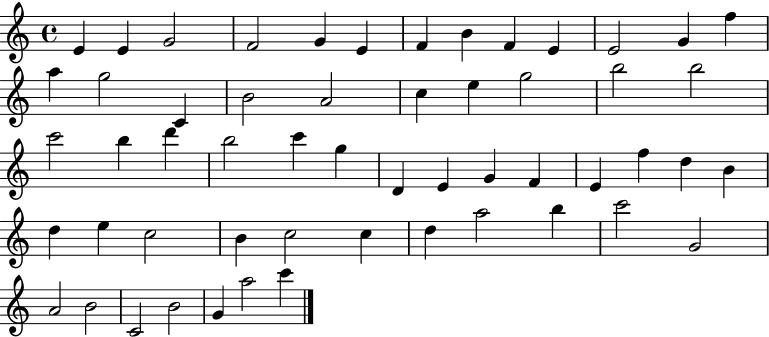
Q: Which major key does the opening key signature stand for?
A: C major